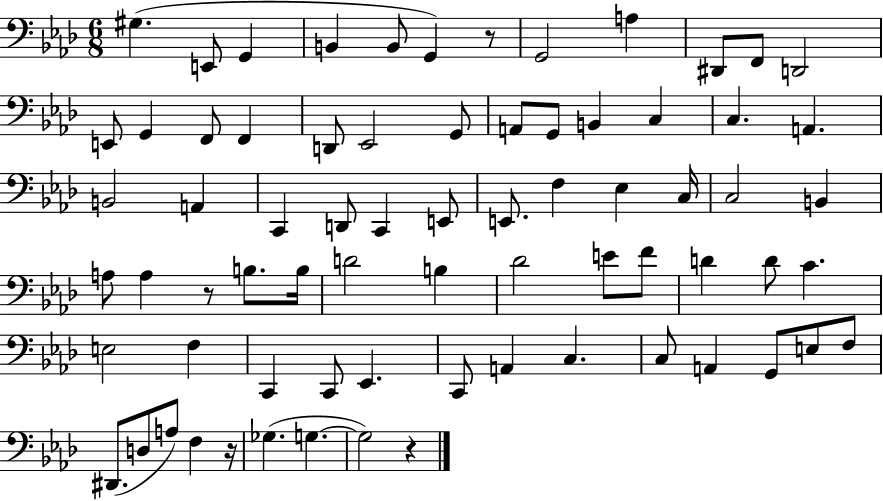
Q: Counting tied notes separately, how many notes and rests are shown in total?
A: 72